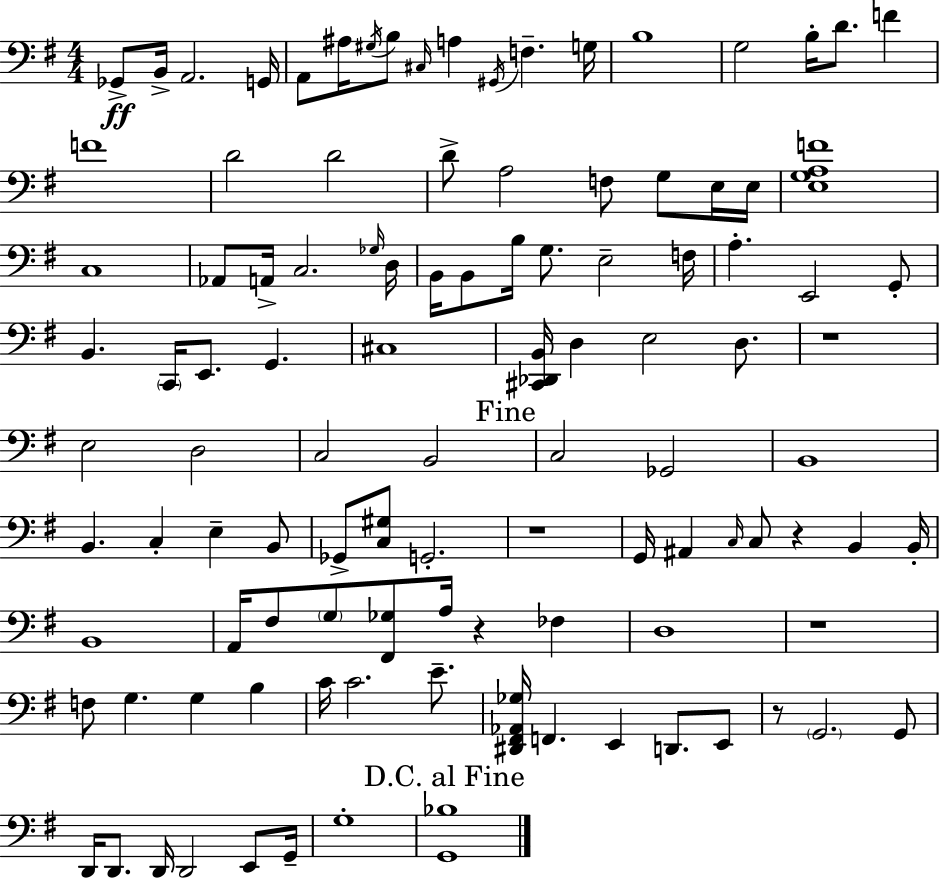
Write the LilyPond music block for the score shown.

{
  \clef bass
  \numericTimeSignature
  \time 4/4
  \key e \minor
  ges,8->\ff b,16-> a,2. g,16 | a,8 ais16 \acciaccatura { gis16 } b8 \grace { cis16 } a4 \acciaccatura { gis,16 } f4.-- g16 | b1 | g2 b16-. d'8. f'4 | \break f'1 | d'2 d'2 | d'8-> a2 f8 g8 e16 e16 | <e g a f'>1 | \break c1 | aes,8 a,16-> c2. \grace { ges16 } d16 | b,16 b,8 b16 g8. e2-- f16 | a4.-. e,2 g,8-. | \break b,4. \parenthesize c,16 e,8. g,4. | cis1 | <cis, des, b,>16 d4 e2 d8. | r1 | \break e2 d2 | c2 b,2 | \once \override Score.RehearsalMark.break-visibility = #begin-of-line-invisible \once \override Score.RehearsalMark.self-alignment-X = #RIGHT \mark "Fine" c2 ges,2 | b,1 | \break b,4. c4-. e4-- b,8 | ges,8-> <c gis>8 g,2.-. | r1 | g,16 ais,4 \grace { c16 } c8 r4 b,4 b,16-. | \break b,1 | a,16 fis8 \parenthesize g8 <fis, ges>8 a16 r4 fes4 | d1 | r1 | \break f8 g4. g4 b4 | c'16 c'2. e'8.-- | <dis, fis, aes, ges>16 f,4. e,4 d,8. e,8 | r8 \parenthesize g,2. g,8 | \break d,16 d,8. d,16 d,2 e,8 g,16-- | g1-. | <g, bes>1 | \once \override Score.RehearsalMark.break-visibility = #begin-of-line-invisible \once \override Score.RehearsalMark.self-alignment-X = #RIGHT \mark "D.C. al Fine" \bar "|."
}